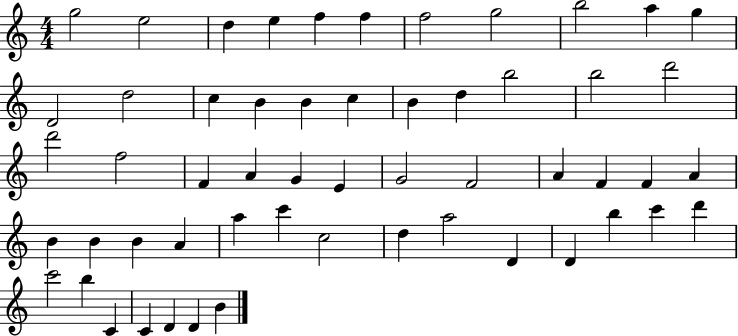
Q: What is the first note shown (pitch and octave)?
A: G5